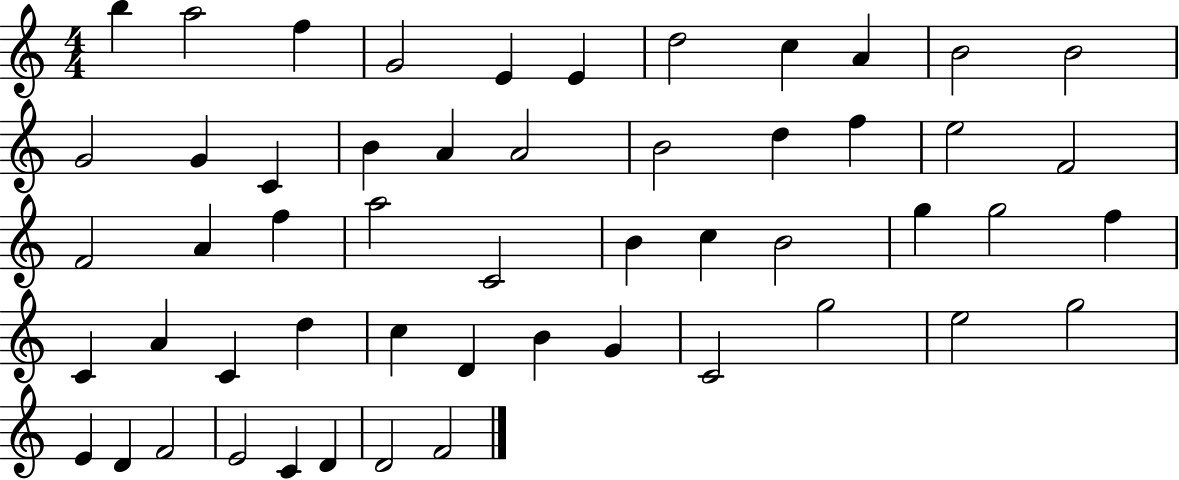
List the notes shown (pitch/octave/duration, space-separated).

B5/q A5/h F5/q G4/h E4/q E4/q D5/h C5/q A4/q B4/h B4/h G4/h G4/q C4/q B4/q A4/q A4/h B4/h D5/q F5/q E5/h F4/h F4/h A4/q F5/q A5/h C4/h B4/q C5/q B4/h G5/q G5/h F5/q C4/q A4/q C4/q D5/q C5/q D4/q B4/q G4/q C4/h G5/h E5/h G5/h E4/q D4/q F4/h E4/h C4/q D4/q D4/h F4/h